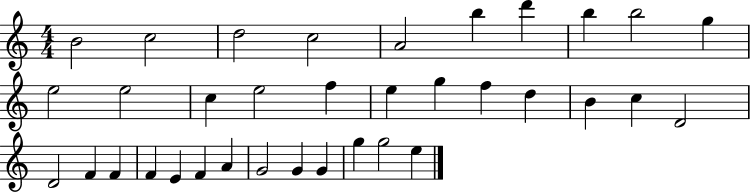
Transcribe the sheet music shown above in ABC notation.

X:1
T:
M:4/4
L:1/8
K:C
B4 c4 | d4 c4 | A4 b2 d'2 | b2 b4 g2 |
e4 e4 | c2 e4 f2 | e2 g2 f2 d2 | B2 c2 D4 |
D4 F2 F2 | F2 E2 F2 A2 | G4 G2 G2 | g2 g4 e2 |]